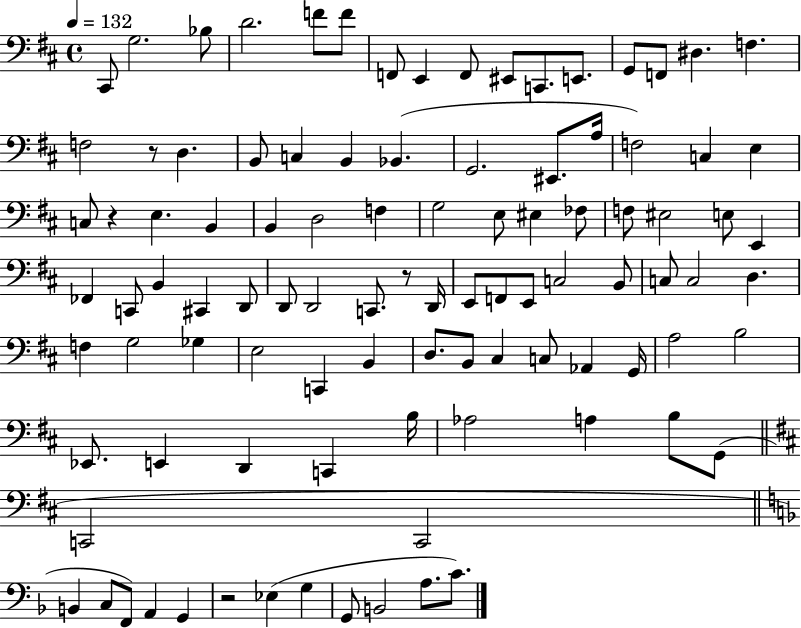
{
  \clef bass
  \time 4/4
  \defaultTimeSignature
  \key d \major
  \tempo 4 = 132
  cis,8 g2. bes8 | d'2. f'8 f'8 | f,8 e,4 f,8 eis,8 c,8. e,8. | g,8 f,8 dis4. f4. | \break f2 r8 d4. | b,8 c4 b,4 bes,4.( | g,2. eis,8. a16 | f2) c4 e4 | \break c8 r4 e4. b,4 | b,4 d2 f4 | g2 e8 eis4 fes8 | f8 eis2 e8 e,4 | \break fes,4 c,8 b,4 cis,4 d,8 | d,8 d,2 c,8. r8 d,16 | e,8 f,8 e,8 c2 b,8 | c8 c2 d4. | \break f4 g2 ges4 | e2 c,4 b,4 | d8. b,8 cis4 c8 aes,4 g,16 | a2 b2 | \break ees,8. e,4 d,4 c,4 b16 | aes2 a4 b8 g,8( | \bar "||" \break \key d \major c,2 c,2 | \bar "||" \break \key f \major b,4 c8 f,8) a,4 g,4 | r2 ees4( g4 | g,8 b,2 a8. c'8.) | \bar "|."
}